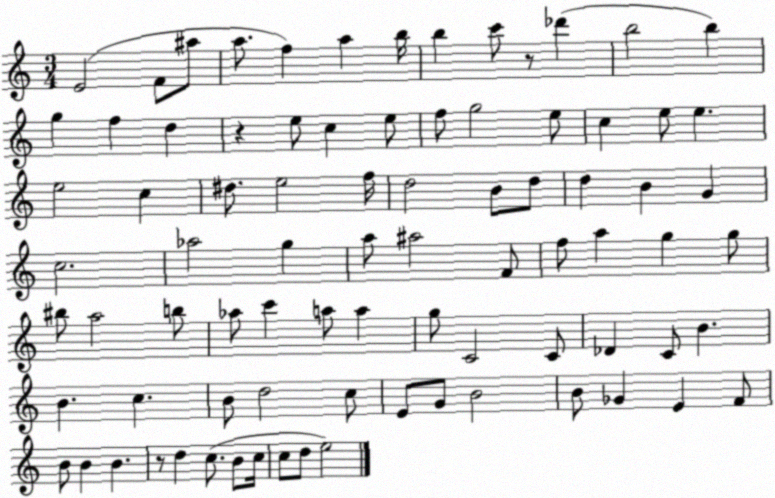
X:1
T:
M:3/4
L:1/8
K:C
(E4 F ^a | a3/2 f2) a2 b/2 | b2 c' z (_d'2 | b4 b2) |
g2 f2 d2 | z2 e c2 e | f g4 e | c2 e e3 |
e4 c2 | ^d3/2 e4 f/2 | d4 B d | d2 B2 G2 |
c6 | _a4 g2 | a ^a4 F | f a2 g2 g |
^b a4 =b | _a c'2 =a =a2 | g C4 C | _D2 C B3 |
B3 c3 | B d4 c | E G B4 | B _G2 E2 F |
B B2 B3 | z d2 (c3/2 B c/2 | c d e4) |]